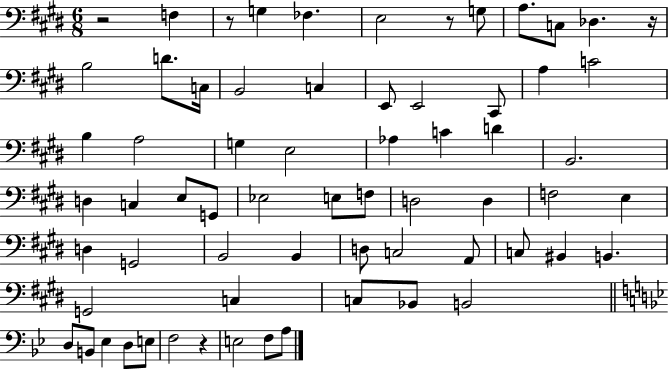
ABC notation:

X:1
T:
M:6/8
L:1/8
K:E clef=bass
z4 =F,2 | z =G,2 _F,3 | E,4 z =G, | A,3/2 =C, _D,3 z/2 |
B,4 =D3/2 =C,/2 | B,,4 =C,2 | E,, E,,4 C,, | A,2 =C4 |
B,2 A,4 | =G,2 E,4 | _A,2 =C2 =D2 | B,,6 |
=D,2 =C,2 E, =G,, | _E,4 =E, =F, | =D,4 =D,2 | =F,4 E,2 |
=D,2 =G,,4 | B,,4 B,,2 | =D, =C,4 A,, | =C, ^B,,2 =B,,3 |
=G,,4 =C,2 | =C, _B,, =B,,4 ||
K:Bb clef=bass
D, =B,, E,2 D, =E, | F,4 z2 | =E,4 F, A, |]